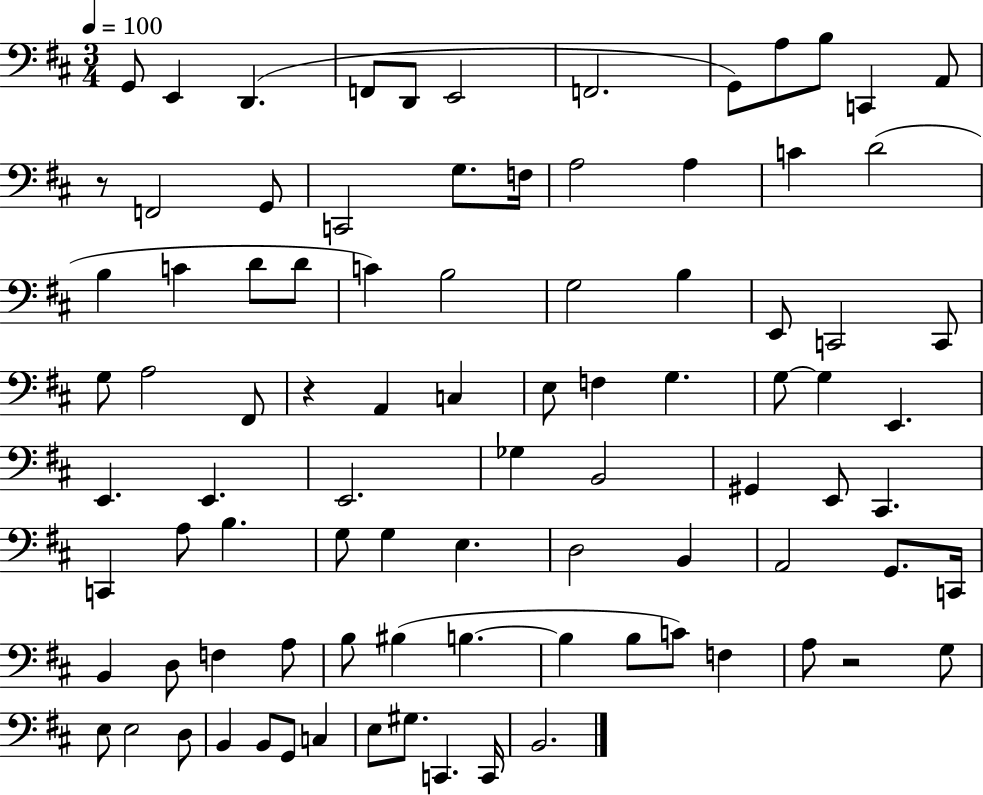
G2/e E2/q D2/q. F2/e D2/e E2/h F2/h. G2/e A3/e B3/e C2/q A2/e R/e F2/h G2/e C2/h G3/e. F3/s A3/h A3/q C4/q D4/h B3/q C4/q D4/e D4/e C4/q B3/h G3/h B3/q E2/e C2/h C2/e G3/e A3/h F#2/e R/q A2/q C3/q E3/e F3/q G3/q. G3/e G3/q E2/q. E2/q. E2/q. E2/h. Gb3/q B2/h G#2/q E2/e C#2/q. C2/q A3/e B3/q. G3/e G3/q E3/q. D3/h B2/q A2/h G2/e. C2/s B2/q D3/e F3/q A3/e B3/e B#3/q B3/q. B3/q B3/e C4/e F3/q A3/e R/h G3/e E3/e E3/h D3/e B2/q B2/e G2/e C3/q E3/e G#3/e. C2/q. C2/s B2/h.